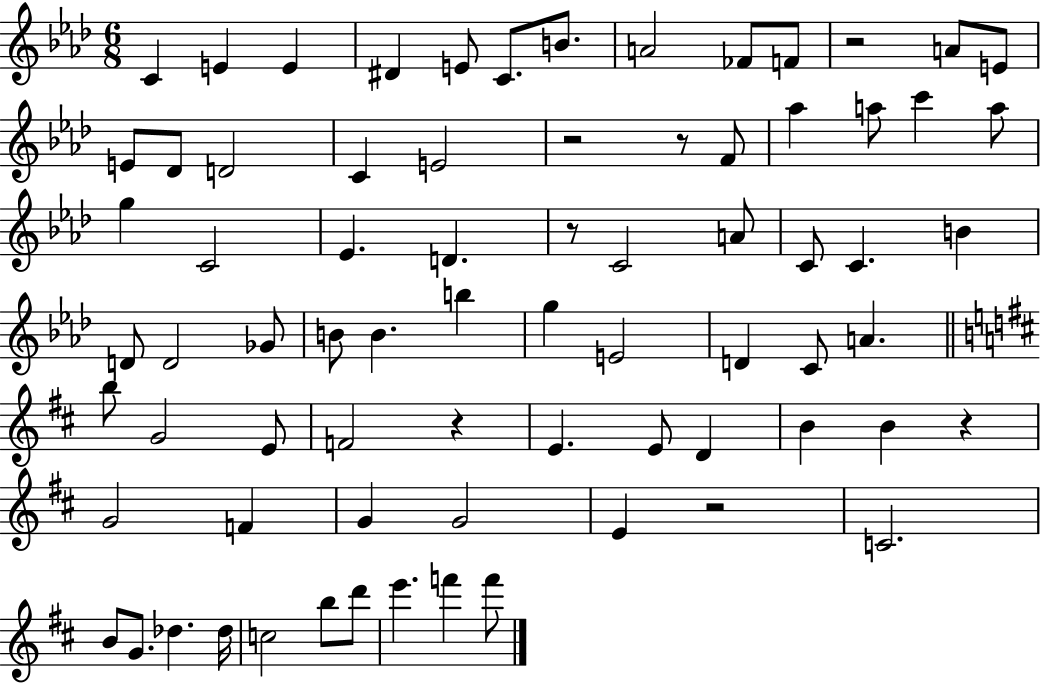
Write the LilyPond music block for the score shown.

{
  \clef treble
  \numericTimeSignature
  \time 6/8
  \key aes \major
  c'4 e'4 e'4 | dis'4 e'8 c'8. b'8. | a'2 fes'8 f'8 | r2 a'8 e'8 | \break e'8 des'8 d'2 | c'4 e'2 | r2 r8 f'8 | aes''4 a''8 c'''4 a''8 | \break g''4 c'2 | ees'4. d'4. | r8 c'2 a'8 | c'8 c'4. b'4 | \break d'8 d'2 ges'8 | b'8 b'4. b''4 | g''4 e'2 | d'4 c'8 a'4. | \break \bar "||" \break \key b \minor b''8 g'2 e'8 | f'2 r4 | e'4. e'8 d'4 | b'4 b'4 r4 | \break g'2 f'4 | g'4 g'2 | e'4 r2 | c'2. | \break b'8 g'8. des''4. des''16 | c''2 b''8 d'''8 | e'''4. f'''4 f'''8 | \bar "|."
}